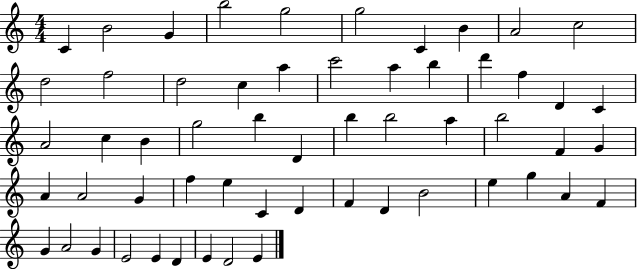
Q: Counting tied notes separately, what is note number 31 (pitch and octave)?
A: A5